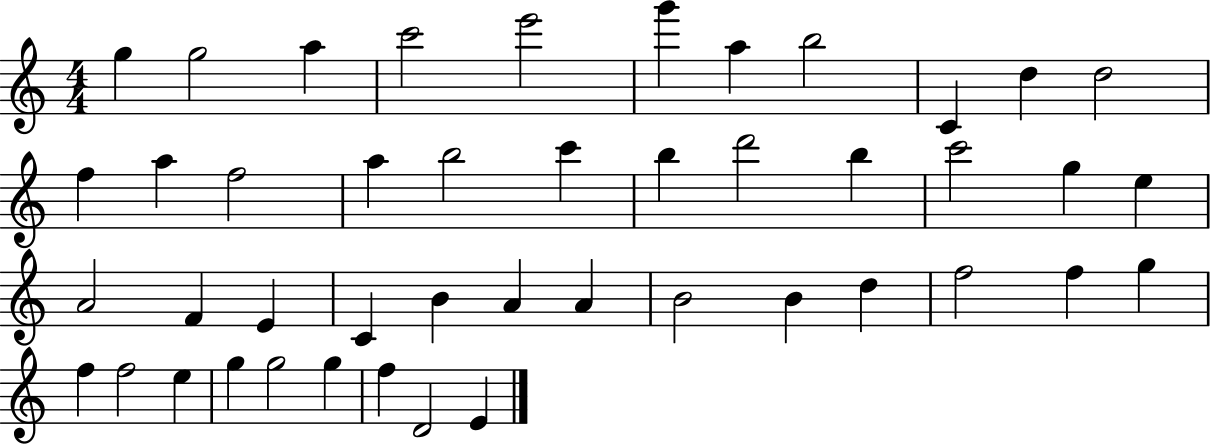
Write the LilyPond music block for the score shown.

{
  \clef treble
  \numericTimeSignature
  \time 4/4
  \key c \major
  g''4 g''2 a''4 | c'''2 e'''2 | g'''4 a''4 b''2 | c'4 d''4 d''2 | \break f''4 a''4 f''2 | a''4 b''2 c'''4 | b''4 d'''2 b''4 | c'''2 g''4 e''4 | \break a'2 f'4 e'4 | c'4 b'4 a'4 a'4 | b'2 b'4 d''4 | f''2 f''4 g''4 | \break f''4 f''2 e''4 | g''4 g''2 g''4 | f''4 d'2 e'4 | \bar "|."
}